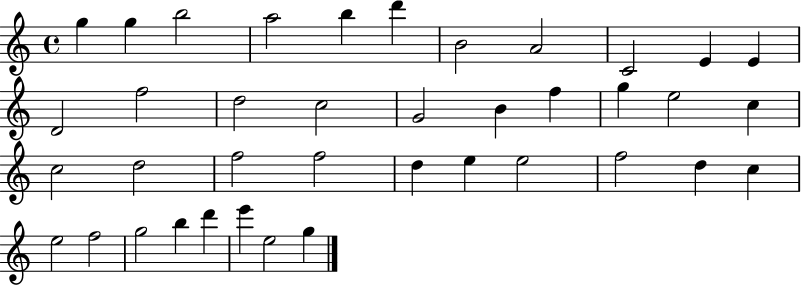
{
  \clef treble
  \time 4/4
  \defaultTimeSignature
  \key c \major
  g''4 g''4 b''2 | a''2 b''4 d'''4 | b'2 a'2 | c'2 e'4 e'4 | \break d'2 f''2 | d''2 c''2 | g'2 b'4 f''4 | g''4 e''2 c''4 | \break c''2 d''2 | f''2 f''2 | d''4 e''4 e''2 | f''2 d''4 c''4 | \break e''2 f''2 | g''2 b''4 d'''4 | e'''4 e''2 g''4 | \bar "|."
}